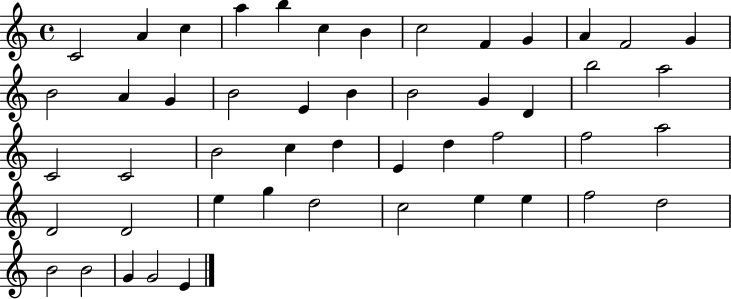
{
  \clef treble
  \time 4/4
  \defaultTimeSignature
  \key c \major
  c'2 a'4 c''4 | a''4 b''4 c''4 b'4 | c''2 f'4 g'4 | a'4 f'2 g'4 | \break b'2 a'4 g'4 | b'2 e'4 b'4 | b'2 g'4 d'4 | b''2 a''2 | \break c'2 c'2 | b'2 c''4 d''4 | e'4 d''4 f''2 | f''2 a''2 | \break d'2 d'2 | e''4 g''4 d''2 | c''2 e''4 e''4 | f''2 d''2 | \break b'2 b'2 | g'4 g'2 e'4 | \bar "|."
}